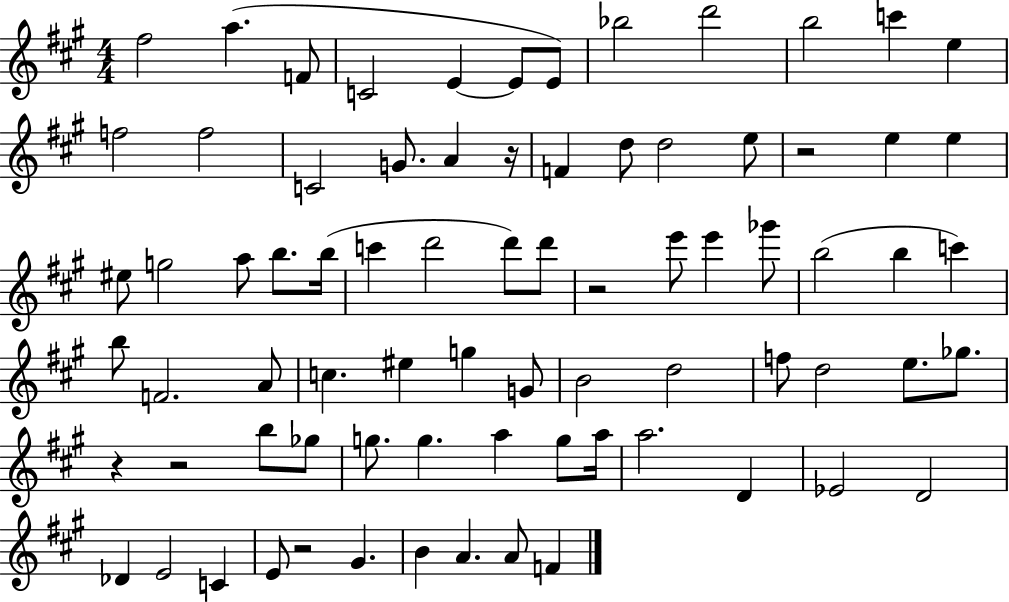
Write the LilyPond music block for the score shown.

{
  \clef treble
  \numericTimeSignature
  \time 4/4
  \key a \major
  fis''2 a''4.( f'8 | c'2 e'4~ e'8 e'8) | bes''2 d'''2 | b''2 c'''4 e''4 | \break f''2 f''2 | c'2 g'8. a'4 r16 | f'4 d''8 d''2 e''8 | r2 e''4 e''4 | \break eis''8 g''2 a''8 b''8. b''16( | c'''4 d'''2 d'''8) d'''8 | r2 e'''8 e'''4 ges'''8 | b''2( b''4 c'''4) | \break b''8 f'2. a'8 | c''4. eis''4 g''4 g'8 | b'2 d''2 | f''8 d''2 e''8. ges''8. | \break r4 r2 b''8 ges''8 | g''8. g''4. a''4 g''8 a''16 | a''2. d'4 | ees'2 d'2 | \break des'4 e'2 c'4 | e'8 r2 gis'4. | b'4 a'4. a'8 f'4 | \bar "|."
}